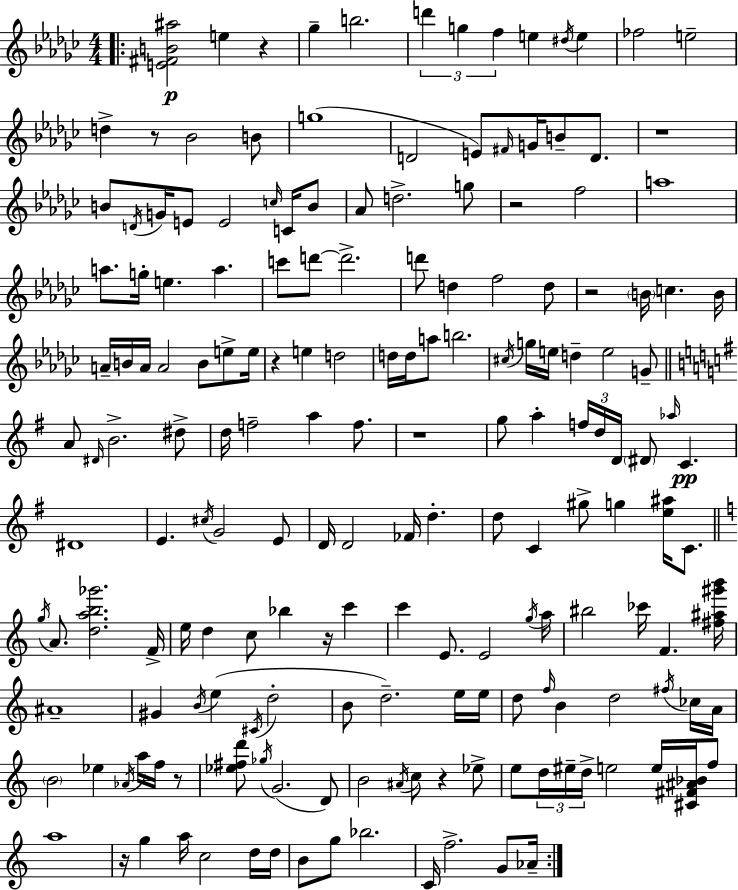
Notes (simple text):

[E4,F#4,B4,A#5]/h E5/q R/q Gb5/q B5/h. 3(D6/q G5/q F5/q) E5/q {D#5/s} E5/q Fb5/h E5/h D5/q R/e Bb4/h B4/e G5/w D4/h E4/e {F#4/s} G4/s B4/e D4/e. R/w B4/e {D4/s} G4/s E4/e E4/h {C5/s} C4/s B4/e Ab4/e D5/h. G5/e R/h F5/h A5/w A5/e. G5/s E5/q. A5/q. C6/e D6/e D6/h. D6/e D5/q F5/h D5/e R/h B4/s C5/q. B4/s A4/s B4/s A4/s A4/h B4/e E5/e E5/s R/q E5/q D5/h D5/s D5/s A5/e B5/h. {C#5/s} G5/s E5/s D5/q E5/h G4/e A4/e {D#4/s} B4/h. D#5/e D5/s F5/h A5/q F5/e. R/w G5/e A5/q 3(F5/s D5/s D4/s) D#4/e {Ab5/s} C4/q. D#4/w E4/q. {C#5/s} G4/h E4/e D4/s D4/h Fb4/s D5/q. D5/e C4/q G#5/e G5/q [E5,A#5]/s C4/e. {G5/s} A4/e. [D5,A5,B5,Gb6]/h. F4/s E5/s D5/q C5/e Bb5/q R/s C6/q C6/q E4/e. E4/h {G5/s} A5/s B#5/h Cb6/s F4/q. [F#5,A#5,G#6,B6]/s A#4/w G#4/q {B4/s} E5/q {C#4/s} D5/h B4/e D5/h. E5/s E5/s D5/e {F5/s} B4/q D5/h {F#5/s} Cb5/s A4/s B4/h Eb5/q {Ab4/s} A5/s F5/s R/e [Eb5,F#5,D6]/e {Gb5/s} G4/h. D4/e B4/h {A#4/s} C5/e R/q Eb5/e E5/e 3(D5/s E#5/s D5/s) E5/h E5/s [C#4,F#4,A#4,Bb4]/s F5/e A5/w R/s G5/q A5/s C5/h D5/s D5/s B4/e G5/e Bb5/h. C4/s F5/h. G4/e Ab4/s